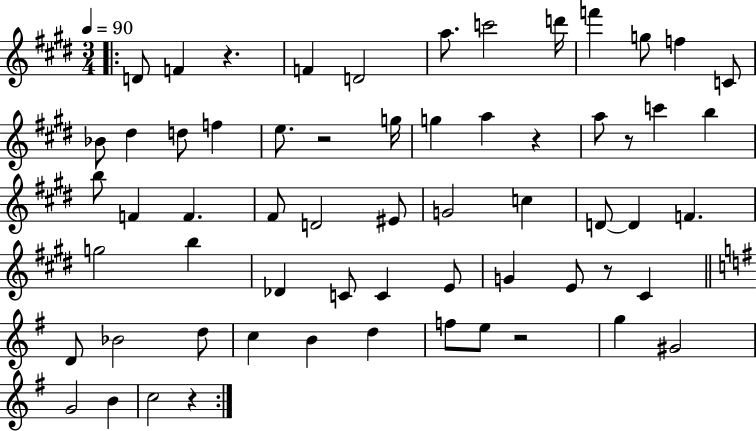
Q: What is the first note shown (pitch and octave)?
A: D4